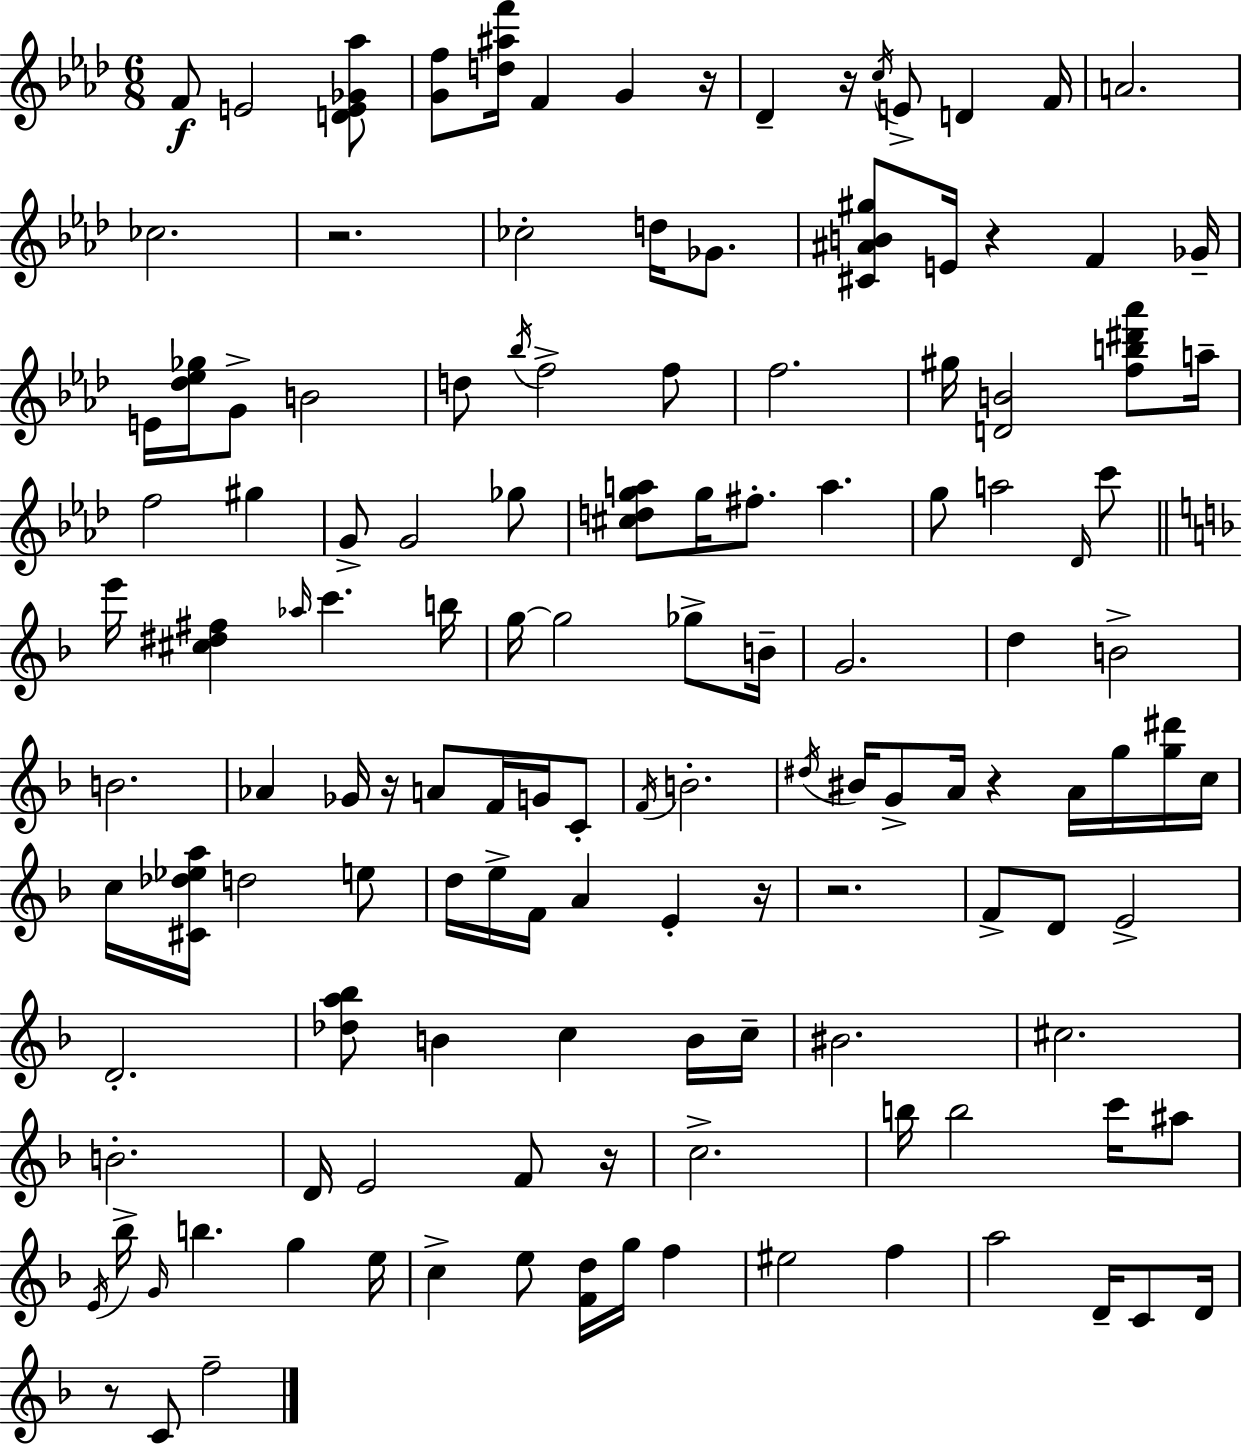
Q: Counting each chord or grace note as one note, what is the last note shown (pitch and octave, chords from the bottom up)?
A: F5